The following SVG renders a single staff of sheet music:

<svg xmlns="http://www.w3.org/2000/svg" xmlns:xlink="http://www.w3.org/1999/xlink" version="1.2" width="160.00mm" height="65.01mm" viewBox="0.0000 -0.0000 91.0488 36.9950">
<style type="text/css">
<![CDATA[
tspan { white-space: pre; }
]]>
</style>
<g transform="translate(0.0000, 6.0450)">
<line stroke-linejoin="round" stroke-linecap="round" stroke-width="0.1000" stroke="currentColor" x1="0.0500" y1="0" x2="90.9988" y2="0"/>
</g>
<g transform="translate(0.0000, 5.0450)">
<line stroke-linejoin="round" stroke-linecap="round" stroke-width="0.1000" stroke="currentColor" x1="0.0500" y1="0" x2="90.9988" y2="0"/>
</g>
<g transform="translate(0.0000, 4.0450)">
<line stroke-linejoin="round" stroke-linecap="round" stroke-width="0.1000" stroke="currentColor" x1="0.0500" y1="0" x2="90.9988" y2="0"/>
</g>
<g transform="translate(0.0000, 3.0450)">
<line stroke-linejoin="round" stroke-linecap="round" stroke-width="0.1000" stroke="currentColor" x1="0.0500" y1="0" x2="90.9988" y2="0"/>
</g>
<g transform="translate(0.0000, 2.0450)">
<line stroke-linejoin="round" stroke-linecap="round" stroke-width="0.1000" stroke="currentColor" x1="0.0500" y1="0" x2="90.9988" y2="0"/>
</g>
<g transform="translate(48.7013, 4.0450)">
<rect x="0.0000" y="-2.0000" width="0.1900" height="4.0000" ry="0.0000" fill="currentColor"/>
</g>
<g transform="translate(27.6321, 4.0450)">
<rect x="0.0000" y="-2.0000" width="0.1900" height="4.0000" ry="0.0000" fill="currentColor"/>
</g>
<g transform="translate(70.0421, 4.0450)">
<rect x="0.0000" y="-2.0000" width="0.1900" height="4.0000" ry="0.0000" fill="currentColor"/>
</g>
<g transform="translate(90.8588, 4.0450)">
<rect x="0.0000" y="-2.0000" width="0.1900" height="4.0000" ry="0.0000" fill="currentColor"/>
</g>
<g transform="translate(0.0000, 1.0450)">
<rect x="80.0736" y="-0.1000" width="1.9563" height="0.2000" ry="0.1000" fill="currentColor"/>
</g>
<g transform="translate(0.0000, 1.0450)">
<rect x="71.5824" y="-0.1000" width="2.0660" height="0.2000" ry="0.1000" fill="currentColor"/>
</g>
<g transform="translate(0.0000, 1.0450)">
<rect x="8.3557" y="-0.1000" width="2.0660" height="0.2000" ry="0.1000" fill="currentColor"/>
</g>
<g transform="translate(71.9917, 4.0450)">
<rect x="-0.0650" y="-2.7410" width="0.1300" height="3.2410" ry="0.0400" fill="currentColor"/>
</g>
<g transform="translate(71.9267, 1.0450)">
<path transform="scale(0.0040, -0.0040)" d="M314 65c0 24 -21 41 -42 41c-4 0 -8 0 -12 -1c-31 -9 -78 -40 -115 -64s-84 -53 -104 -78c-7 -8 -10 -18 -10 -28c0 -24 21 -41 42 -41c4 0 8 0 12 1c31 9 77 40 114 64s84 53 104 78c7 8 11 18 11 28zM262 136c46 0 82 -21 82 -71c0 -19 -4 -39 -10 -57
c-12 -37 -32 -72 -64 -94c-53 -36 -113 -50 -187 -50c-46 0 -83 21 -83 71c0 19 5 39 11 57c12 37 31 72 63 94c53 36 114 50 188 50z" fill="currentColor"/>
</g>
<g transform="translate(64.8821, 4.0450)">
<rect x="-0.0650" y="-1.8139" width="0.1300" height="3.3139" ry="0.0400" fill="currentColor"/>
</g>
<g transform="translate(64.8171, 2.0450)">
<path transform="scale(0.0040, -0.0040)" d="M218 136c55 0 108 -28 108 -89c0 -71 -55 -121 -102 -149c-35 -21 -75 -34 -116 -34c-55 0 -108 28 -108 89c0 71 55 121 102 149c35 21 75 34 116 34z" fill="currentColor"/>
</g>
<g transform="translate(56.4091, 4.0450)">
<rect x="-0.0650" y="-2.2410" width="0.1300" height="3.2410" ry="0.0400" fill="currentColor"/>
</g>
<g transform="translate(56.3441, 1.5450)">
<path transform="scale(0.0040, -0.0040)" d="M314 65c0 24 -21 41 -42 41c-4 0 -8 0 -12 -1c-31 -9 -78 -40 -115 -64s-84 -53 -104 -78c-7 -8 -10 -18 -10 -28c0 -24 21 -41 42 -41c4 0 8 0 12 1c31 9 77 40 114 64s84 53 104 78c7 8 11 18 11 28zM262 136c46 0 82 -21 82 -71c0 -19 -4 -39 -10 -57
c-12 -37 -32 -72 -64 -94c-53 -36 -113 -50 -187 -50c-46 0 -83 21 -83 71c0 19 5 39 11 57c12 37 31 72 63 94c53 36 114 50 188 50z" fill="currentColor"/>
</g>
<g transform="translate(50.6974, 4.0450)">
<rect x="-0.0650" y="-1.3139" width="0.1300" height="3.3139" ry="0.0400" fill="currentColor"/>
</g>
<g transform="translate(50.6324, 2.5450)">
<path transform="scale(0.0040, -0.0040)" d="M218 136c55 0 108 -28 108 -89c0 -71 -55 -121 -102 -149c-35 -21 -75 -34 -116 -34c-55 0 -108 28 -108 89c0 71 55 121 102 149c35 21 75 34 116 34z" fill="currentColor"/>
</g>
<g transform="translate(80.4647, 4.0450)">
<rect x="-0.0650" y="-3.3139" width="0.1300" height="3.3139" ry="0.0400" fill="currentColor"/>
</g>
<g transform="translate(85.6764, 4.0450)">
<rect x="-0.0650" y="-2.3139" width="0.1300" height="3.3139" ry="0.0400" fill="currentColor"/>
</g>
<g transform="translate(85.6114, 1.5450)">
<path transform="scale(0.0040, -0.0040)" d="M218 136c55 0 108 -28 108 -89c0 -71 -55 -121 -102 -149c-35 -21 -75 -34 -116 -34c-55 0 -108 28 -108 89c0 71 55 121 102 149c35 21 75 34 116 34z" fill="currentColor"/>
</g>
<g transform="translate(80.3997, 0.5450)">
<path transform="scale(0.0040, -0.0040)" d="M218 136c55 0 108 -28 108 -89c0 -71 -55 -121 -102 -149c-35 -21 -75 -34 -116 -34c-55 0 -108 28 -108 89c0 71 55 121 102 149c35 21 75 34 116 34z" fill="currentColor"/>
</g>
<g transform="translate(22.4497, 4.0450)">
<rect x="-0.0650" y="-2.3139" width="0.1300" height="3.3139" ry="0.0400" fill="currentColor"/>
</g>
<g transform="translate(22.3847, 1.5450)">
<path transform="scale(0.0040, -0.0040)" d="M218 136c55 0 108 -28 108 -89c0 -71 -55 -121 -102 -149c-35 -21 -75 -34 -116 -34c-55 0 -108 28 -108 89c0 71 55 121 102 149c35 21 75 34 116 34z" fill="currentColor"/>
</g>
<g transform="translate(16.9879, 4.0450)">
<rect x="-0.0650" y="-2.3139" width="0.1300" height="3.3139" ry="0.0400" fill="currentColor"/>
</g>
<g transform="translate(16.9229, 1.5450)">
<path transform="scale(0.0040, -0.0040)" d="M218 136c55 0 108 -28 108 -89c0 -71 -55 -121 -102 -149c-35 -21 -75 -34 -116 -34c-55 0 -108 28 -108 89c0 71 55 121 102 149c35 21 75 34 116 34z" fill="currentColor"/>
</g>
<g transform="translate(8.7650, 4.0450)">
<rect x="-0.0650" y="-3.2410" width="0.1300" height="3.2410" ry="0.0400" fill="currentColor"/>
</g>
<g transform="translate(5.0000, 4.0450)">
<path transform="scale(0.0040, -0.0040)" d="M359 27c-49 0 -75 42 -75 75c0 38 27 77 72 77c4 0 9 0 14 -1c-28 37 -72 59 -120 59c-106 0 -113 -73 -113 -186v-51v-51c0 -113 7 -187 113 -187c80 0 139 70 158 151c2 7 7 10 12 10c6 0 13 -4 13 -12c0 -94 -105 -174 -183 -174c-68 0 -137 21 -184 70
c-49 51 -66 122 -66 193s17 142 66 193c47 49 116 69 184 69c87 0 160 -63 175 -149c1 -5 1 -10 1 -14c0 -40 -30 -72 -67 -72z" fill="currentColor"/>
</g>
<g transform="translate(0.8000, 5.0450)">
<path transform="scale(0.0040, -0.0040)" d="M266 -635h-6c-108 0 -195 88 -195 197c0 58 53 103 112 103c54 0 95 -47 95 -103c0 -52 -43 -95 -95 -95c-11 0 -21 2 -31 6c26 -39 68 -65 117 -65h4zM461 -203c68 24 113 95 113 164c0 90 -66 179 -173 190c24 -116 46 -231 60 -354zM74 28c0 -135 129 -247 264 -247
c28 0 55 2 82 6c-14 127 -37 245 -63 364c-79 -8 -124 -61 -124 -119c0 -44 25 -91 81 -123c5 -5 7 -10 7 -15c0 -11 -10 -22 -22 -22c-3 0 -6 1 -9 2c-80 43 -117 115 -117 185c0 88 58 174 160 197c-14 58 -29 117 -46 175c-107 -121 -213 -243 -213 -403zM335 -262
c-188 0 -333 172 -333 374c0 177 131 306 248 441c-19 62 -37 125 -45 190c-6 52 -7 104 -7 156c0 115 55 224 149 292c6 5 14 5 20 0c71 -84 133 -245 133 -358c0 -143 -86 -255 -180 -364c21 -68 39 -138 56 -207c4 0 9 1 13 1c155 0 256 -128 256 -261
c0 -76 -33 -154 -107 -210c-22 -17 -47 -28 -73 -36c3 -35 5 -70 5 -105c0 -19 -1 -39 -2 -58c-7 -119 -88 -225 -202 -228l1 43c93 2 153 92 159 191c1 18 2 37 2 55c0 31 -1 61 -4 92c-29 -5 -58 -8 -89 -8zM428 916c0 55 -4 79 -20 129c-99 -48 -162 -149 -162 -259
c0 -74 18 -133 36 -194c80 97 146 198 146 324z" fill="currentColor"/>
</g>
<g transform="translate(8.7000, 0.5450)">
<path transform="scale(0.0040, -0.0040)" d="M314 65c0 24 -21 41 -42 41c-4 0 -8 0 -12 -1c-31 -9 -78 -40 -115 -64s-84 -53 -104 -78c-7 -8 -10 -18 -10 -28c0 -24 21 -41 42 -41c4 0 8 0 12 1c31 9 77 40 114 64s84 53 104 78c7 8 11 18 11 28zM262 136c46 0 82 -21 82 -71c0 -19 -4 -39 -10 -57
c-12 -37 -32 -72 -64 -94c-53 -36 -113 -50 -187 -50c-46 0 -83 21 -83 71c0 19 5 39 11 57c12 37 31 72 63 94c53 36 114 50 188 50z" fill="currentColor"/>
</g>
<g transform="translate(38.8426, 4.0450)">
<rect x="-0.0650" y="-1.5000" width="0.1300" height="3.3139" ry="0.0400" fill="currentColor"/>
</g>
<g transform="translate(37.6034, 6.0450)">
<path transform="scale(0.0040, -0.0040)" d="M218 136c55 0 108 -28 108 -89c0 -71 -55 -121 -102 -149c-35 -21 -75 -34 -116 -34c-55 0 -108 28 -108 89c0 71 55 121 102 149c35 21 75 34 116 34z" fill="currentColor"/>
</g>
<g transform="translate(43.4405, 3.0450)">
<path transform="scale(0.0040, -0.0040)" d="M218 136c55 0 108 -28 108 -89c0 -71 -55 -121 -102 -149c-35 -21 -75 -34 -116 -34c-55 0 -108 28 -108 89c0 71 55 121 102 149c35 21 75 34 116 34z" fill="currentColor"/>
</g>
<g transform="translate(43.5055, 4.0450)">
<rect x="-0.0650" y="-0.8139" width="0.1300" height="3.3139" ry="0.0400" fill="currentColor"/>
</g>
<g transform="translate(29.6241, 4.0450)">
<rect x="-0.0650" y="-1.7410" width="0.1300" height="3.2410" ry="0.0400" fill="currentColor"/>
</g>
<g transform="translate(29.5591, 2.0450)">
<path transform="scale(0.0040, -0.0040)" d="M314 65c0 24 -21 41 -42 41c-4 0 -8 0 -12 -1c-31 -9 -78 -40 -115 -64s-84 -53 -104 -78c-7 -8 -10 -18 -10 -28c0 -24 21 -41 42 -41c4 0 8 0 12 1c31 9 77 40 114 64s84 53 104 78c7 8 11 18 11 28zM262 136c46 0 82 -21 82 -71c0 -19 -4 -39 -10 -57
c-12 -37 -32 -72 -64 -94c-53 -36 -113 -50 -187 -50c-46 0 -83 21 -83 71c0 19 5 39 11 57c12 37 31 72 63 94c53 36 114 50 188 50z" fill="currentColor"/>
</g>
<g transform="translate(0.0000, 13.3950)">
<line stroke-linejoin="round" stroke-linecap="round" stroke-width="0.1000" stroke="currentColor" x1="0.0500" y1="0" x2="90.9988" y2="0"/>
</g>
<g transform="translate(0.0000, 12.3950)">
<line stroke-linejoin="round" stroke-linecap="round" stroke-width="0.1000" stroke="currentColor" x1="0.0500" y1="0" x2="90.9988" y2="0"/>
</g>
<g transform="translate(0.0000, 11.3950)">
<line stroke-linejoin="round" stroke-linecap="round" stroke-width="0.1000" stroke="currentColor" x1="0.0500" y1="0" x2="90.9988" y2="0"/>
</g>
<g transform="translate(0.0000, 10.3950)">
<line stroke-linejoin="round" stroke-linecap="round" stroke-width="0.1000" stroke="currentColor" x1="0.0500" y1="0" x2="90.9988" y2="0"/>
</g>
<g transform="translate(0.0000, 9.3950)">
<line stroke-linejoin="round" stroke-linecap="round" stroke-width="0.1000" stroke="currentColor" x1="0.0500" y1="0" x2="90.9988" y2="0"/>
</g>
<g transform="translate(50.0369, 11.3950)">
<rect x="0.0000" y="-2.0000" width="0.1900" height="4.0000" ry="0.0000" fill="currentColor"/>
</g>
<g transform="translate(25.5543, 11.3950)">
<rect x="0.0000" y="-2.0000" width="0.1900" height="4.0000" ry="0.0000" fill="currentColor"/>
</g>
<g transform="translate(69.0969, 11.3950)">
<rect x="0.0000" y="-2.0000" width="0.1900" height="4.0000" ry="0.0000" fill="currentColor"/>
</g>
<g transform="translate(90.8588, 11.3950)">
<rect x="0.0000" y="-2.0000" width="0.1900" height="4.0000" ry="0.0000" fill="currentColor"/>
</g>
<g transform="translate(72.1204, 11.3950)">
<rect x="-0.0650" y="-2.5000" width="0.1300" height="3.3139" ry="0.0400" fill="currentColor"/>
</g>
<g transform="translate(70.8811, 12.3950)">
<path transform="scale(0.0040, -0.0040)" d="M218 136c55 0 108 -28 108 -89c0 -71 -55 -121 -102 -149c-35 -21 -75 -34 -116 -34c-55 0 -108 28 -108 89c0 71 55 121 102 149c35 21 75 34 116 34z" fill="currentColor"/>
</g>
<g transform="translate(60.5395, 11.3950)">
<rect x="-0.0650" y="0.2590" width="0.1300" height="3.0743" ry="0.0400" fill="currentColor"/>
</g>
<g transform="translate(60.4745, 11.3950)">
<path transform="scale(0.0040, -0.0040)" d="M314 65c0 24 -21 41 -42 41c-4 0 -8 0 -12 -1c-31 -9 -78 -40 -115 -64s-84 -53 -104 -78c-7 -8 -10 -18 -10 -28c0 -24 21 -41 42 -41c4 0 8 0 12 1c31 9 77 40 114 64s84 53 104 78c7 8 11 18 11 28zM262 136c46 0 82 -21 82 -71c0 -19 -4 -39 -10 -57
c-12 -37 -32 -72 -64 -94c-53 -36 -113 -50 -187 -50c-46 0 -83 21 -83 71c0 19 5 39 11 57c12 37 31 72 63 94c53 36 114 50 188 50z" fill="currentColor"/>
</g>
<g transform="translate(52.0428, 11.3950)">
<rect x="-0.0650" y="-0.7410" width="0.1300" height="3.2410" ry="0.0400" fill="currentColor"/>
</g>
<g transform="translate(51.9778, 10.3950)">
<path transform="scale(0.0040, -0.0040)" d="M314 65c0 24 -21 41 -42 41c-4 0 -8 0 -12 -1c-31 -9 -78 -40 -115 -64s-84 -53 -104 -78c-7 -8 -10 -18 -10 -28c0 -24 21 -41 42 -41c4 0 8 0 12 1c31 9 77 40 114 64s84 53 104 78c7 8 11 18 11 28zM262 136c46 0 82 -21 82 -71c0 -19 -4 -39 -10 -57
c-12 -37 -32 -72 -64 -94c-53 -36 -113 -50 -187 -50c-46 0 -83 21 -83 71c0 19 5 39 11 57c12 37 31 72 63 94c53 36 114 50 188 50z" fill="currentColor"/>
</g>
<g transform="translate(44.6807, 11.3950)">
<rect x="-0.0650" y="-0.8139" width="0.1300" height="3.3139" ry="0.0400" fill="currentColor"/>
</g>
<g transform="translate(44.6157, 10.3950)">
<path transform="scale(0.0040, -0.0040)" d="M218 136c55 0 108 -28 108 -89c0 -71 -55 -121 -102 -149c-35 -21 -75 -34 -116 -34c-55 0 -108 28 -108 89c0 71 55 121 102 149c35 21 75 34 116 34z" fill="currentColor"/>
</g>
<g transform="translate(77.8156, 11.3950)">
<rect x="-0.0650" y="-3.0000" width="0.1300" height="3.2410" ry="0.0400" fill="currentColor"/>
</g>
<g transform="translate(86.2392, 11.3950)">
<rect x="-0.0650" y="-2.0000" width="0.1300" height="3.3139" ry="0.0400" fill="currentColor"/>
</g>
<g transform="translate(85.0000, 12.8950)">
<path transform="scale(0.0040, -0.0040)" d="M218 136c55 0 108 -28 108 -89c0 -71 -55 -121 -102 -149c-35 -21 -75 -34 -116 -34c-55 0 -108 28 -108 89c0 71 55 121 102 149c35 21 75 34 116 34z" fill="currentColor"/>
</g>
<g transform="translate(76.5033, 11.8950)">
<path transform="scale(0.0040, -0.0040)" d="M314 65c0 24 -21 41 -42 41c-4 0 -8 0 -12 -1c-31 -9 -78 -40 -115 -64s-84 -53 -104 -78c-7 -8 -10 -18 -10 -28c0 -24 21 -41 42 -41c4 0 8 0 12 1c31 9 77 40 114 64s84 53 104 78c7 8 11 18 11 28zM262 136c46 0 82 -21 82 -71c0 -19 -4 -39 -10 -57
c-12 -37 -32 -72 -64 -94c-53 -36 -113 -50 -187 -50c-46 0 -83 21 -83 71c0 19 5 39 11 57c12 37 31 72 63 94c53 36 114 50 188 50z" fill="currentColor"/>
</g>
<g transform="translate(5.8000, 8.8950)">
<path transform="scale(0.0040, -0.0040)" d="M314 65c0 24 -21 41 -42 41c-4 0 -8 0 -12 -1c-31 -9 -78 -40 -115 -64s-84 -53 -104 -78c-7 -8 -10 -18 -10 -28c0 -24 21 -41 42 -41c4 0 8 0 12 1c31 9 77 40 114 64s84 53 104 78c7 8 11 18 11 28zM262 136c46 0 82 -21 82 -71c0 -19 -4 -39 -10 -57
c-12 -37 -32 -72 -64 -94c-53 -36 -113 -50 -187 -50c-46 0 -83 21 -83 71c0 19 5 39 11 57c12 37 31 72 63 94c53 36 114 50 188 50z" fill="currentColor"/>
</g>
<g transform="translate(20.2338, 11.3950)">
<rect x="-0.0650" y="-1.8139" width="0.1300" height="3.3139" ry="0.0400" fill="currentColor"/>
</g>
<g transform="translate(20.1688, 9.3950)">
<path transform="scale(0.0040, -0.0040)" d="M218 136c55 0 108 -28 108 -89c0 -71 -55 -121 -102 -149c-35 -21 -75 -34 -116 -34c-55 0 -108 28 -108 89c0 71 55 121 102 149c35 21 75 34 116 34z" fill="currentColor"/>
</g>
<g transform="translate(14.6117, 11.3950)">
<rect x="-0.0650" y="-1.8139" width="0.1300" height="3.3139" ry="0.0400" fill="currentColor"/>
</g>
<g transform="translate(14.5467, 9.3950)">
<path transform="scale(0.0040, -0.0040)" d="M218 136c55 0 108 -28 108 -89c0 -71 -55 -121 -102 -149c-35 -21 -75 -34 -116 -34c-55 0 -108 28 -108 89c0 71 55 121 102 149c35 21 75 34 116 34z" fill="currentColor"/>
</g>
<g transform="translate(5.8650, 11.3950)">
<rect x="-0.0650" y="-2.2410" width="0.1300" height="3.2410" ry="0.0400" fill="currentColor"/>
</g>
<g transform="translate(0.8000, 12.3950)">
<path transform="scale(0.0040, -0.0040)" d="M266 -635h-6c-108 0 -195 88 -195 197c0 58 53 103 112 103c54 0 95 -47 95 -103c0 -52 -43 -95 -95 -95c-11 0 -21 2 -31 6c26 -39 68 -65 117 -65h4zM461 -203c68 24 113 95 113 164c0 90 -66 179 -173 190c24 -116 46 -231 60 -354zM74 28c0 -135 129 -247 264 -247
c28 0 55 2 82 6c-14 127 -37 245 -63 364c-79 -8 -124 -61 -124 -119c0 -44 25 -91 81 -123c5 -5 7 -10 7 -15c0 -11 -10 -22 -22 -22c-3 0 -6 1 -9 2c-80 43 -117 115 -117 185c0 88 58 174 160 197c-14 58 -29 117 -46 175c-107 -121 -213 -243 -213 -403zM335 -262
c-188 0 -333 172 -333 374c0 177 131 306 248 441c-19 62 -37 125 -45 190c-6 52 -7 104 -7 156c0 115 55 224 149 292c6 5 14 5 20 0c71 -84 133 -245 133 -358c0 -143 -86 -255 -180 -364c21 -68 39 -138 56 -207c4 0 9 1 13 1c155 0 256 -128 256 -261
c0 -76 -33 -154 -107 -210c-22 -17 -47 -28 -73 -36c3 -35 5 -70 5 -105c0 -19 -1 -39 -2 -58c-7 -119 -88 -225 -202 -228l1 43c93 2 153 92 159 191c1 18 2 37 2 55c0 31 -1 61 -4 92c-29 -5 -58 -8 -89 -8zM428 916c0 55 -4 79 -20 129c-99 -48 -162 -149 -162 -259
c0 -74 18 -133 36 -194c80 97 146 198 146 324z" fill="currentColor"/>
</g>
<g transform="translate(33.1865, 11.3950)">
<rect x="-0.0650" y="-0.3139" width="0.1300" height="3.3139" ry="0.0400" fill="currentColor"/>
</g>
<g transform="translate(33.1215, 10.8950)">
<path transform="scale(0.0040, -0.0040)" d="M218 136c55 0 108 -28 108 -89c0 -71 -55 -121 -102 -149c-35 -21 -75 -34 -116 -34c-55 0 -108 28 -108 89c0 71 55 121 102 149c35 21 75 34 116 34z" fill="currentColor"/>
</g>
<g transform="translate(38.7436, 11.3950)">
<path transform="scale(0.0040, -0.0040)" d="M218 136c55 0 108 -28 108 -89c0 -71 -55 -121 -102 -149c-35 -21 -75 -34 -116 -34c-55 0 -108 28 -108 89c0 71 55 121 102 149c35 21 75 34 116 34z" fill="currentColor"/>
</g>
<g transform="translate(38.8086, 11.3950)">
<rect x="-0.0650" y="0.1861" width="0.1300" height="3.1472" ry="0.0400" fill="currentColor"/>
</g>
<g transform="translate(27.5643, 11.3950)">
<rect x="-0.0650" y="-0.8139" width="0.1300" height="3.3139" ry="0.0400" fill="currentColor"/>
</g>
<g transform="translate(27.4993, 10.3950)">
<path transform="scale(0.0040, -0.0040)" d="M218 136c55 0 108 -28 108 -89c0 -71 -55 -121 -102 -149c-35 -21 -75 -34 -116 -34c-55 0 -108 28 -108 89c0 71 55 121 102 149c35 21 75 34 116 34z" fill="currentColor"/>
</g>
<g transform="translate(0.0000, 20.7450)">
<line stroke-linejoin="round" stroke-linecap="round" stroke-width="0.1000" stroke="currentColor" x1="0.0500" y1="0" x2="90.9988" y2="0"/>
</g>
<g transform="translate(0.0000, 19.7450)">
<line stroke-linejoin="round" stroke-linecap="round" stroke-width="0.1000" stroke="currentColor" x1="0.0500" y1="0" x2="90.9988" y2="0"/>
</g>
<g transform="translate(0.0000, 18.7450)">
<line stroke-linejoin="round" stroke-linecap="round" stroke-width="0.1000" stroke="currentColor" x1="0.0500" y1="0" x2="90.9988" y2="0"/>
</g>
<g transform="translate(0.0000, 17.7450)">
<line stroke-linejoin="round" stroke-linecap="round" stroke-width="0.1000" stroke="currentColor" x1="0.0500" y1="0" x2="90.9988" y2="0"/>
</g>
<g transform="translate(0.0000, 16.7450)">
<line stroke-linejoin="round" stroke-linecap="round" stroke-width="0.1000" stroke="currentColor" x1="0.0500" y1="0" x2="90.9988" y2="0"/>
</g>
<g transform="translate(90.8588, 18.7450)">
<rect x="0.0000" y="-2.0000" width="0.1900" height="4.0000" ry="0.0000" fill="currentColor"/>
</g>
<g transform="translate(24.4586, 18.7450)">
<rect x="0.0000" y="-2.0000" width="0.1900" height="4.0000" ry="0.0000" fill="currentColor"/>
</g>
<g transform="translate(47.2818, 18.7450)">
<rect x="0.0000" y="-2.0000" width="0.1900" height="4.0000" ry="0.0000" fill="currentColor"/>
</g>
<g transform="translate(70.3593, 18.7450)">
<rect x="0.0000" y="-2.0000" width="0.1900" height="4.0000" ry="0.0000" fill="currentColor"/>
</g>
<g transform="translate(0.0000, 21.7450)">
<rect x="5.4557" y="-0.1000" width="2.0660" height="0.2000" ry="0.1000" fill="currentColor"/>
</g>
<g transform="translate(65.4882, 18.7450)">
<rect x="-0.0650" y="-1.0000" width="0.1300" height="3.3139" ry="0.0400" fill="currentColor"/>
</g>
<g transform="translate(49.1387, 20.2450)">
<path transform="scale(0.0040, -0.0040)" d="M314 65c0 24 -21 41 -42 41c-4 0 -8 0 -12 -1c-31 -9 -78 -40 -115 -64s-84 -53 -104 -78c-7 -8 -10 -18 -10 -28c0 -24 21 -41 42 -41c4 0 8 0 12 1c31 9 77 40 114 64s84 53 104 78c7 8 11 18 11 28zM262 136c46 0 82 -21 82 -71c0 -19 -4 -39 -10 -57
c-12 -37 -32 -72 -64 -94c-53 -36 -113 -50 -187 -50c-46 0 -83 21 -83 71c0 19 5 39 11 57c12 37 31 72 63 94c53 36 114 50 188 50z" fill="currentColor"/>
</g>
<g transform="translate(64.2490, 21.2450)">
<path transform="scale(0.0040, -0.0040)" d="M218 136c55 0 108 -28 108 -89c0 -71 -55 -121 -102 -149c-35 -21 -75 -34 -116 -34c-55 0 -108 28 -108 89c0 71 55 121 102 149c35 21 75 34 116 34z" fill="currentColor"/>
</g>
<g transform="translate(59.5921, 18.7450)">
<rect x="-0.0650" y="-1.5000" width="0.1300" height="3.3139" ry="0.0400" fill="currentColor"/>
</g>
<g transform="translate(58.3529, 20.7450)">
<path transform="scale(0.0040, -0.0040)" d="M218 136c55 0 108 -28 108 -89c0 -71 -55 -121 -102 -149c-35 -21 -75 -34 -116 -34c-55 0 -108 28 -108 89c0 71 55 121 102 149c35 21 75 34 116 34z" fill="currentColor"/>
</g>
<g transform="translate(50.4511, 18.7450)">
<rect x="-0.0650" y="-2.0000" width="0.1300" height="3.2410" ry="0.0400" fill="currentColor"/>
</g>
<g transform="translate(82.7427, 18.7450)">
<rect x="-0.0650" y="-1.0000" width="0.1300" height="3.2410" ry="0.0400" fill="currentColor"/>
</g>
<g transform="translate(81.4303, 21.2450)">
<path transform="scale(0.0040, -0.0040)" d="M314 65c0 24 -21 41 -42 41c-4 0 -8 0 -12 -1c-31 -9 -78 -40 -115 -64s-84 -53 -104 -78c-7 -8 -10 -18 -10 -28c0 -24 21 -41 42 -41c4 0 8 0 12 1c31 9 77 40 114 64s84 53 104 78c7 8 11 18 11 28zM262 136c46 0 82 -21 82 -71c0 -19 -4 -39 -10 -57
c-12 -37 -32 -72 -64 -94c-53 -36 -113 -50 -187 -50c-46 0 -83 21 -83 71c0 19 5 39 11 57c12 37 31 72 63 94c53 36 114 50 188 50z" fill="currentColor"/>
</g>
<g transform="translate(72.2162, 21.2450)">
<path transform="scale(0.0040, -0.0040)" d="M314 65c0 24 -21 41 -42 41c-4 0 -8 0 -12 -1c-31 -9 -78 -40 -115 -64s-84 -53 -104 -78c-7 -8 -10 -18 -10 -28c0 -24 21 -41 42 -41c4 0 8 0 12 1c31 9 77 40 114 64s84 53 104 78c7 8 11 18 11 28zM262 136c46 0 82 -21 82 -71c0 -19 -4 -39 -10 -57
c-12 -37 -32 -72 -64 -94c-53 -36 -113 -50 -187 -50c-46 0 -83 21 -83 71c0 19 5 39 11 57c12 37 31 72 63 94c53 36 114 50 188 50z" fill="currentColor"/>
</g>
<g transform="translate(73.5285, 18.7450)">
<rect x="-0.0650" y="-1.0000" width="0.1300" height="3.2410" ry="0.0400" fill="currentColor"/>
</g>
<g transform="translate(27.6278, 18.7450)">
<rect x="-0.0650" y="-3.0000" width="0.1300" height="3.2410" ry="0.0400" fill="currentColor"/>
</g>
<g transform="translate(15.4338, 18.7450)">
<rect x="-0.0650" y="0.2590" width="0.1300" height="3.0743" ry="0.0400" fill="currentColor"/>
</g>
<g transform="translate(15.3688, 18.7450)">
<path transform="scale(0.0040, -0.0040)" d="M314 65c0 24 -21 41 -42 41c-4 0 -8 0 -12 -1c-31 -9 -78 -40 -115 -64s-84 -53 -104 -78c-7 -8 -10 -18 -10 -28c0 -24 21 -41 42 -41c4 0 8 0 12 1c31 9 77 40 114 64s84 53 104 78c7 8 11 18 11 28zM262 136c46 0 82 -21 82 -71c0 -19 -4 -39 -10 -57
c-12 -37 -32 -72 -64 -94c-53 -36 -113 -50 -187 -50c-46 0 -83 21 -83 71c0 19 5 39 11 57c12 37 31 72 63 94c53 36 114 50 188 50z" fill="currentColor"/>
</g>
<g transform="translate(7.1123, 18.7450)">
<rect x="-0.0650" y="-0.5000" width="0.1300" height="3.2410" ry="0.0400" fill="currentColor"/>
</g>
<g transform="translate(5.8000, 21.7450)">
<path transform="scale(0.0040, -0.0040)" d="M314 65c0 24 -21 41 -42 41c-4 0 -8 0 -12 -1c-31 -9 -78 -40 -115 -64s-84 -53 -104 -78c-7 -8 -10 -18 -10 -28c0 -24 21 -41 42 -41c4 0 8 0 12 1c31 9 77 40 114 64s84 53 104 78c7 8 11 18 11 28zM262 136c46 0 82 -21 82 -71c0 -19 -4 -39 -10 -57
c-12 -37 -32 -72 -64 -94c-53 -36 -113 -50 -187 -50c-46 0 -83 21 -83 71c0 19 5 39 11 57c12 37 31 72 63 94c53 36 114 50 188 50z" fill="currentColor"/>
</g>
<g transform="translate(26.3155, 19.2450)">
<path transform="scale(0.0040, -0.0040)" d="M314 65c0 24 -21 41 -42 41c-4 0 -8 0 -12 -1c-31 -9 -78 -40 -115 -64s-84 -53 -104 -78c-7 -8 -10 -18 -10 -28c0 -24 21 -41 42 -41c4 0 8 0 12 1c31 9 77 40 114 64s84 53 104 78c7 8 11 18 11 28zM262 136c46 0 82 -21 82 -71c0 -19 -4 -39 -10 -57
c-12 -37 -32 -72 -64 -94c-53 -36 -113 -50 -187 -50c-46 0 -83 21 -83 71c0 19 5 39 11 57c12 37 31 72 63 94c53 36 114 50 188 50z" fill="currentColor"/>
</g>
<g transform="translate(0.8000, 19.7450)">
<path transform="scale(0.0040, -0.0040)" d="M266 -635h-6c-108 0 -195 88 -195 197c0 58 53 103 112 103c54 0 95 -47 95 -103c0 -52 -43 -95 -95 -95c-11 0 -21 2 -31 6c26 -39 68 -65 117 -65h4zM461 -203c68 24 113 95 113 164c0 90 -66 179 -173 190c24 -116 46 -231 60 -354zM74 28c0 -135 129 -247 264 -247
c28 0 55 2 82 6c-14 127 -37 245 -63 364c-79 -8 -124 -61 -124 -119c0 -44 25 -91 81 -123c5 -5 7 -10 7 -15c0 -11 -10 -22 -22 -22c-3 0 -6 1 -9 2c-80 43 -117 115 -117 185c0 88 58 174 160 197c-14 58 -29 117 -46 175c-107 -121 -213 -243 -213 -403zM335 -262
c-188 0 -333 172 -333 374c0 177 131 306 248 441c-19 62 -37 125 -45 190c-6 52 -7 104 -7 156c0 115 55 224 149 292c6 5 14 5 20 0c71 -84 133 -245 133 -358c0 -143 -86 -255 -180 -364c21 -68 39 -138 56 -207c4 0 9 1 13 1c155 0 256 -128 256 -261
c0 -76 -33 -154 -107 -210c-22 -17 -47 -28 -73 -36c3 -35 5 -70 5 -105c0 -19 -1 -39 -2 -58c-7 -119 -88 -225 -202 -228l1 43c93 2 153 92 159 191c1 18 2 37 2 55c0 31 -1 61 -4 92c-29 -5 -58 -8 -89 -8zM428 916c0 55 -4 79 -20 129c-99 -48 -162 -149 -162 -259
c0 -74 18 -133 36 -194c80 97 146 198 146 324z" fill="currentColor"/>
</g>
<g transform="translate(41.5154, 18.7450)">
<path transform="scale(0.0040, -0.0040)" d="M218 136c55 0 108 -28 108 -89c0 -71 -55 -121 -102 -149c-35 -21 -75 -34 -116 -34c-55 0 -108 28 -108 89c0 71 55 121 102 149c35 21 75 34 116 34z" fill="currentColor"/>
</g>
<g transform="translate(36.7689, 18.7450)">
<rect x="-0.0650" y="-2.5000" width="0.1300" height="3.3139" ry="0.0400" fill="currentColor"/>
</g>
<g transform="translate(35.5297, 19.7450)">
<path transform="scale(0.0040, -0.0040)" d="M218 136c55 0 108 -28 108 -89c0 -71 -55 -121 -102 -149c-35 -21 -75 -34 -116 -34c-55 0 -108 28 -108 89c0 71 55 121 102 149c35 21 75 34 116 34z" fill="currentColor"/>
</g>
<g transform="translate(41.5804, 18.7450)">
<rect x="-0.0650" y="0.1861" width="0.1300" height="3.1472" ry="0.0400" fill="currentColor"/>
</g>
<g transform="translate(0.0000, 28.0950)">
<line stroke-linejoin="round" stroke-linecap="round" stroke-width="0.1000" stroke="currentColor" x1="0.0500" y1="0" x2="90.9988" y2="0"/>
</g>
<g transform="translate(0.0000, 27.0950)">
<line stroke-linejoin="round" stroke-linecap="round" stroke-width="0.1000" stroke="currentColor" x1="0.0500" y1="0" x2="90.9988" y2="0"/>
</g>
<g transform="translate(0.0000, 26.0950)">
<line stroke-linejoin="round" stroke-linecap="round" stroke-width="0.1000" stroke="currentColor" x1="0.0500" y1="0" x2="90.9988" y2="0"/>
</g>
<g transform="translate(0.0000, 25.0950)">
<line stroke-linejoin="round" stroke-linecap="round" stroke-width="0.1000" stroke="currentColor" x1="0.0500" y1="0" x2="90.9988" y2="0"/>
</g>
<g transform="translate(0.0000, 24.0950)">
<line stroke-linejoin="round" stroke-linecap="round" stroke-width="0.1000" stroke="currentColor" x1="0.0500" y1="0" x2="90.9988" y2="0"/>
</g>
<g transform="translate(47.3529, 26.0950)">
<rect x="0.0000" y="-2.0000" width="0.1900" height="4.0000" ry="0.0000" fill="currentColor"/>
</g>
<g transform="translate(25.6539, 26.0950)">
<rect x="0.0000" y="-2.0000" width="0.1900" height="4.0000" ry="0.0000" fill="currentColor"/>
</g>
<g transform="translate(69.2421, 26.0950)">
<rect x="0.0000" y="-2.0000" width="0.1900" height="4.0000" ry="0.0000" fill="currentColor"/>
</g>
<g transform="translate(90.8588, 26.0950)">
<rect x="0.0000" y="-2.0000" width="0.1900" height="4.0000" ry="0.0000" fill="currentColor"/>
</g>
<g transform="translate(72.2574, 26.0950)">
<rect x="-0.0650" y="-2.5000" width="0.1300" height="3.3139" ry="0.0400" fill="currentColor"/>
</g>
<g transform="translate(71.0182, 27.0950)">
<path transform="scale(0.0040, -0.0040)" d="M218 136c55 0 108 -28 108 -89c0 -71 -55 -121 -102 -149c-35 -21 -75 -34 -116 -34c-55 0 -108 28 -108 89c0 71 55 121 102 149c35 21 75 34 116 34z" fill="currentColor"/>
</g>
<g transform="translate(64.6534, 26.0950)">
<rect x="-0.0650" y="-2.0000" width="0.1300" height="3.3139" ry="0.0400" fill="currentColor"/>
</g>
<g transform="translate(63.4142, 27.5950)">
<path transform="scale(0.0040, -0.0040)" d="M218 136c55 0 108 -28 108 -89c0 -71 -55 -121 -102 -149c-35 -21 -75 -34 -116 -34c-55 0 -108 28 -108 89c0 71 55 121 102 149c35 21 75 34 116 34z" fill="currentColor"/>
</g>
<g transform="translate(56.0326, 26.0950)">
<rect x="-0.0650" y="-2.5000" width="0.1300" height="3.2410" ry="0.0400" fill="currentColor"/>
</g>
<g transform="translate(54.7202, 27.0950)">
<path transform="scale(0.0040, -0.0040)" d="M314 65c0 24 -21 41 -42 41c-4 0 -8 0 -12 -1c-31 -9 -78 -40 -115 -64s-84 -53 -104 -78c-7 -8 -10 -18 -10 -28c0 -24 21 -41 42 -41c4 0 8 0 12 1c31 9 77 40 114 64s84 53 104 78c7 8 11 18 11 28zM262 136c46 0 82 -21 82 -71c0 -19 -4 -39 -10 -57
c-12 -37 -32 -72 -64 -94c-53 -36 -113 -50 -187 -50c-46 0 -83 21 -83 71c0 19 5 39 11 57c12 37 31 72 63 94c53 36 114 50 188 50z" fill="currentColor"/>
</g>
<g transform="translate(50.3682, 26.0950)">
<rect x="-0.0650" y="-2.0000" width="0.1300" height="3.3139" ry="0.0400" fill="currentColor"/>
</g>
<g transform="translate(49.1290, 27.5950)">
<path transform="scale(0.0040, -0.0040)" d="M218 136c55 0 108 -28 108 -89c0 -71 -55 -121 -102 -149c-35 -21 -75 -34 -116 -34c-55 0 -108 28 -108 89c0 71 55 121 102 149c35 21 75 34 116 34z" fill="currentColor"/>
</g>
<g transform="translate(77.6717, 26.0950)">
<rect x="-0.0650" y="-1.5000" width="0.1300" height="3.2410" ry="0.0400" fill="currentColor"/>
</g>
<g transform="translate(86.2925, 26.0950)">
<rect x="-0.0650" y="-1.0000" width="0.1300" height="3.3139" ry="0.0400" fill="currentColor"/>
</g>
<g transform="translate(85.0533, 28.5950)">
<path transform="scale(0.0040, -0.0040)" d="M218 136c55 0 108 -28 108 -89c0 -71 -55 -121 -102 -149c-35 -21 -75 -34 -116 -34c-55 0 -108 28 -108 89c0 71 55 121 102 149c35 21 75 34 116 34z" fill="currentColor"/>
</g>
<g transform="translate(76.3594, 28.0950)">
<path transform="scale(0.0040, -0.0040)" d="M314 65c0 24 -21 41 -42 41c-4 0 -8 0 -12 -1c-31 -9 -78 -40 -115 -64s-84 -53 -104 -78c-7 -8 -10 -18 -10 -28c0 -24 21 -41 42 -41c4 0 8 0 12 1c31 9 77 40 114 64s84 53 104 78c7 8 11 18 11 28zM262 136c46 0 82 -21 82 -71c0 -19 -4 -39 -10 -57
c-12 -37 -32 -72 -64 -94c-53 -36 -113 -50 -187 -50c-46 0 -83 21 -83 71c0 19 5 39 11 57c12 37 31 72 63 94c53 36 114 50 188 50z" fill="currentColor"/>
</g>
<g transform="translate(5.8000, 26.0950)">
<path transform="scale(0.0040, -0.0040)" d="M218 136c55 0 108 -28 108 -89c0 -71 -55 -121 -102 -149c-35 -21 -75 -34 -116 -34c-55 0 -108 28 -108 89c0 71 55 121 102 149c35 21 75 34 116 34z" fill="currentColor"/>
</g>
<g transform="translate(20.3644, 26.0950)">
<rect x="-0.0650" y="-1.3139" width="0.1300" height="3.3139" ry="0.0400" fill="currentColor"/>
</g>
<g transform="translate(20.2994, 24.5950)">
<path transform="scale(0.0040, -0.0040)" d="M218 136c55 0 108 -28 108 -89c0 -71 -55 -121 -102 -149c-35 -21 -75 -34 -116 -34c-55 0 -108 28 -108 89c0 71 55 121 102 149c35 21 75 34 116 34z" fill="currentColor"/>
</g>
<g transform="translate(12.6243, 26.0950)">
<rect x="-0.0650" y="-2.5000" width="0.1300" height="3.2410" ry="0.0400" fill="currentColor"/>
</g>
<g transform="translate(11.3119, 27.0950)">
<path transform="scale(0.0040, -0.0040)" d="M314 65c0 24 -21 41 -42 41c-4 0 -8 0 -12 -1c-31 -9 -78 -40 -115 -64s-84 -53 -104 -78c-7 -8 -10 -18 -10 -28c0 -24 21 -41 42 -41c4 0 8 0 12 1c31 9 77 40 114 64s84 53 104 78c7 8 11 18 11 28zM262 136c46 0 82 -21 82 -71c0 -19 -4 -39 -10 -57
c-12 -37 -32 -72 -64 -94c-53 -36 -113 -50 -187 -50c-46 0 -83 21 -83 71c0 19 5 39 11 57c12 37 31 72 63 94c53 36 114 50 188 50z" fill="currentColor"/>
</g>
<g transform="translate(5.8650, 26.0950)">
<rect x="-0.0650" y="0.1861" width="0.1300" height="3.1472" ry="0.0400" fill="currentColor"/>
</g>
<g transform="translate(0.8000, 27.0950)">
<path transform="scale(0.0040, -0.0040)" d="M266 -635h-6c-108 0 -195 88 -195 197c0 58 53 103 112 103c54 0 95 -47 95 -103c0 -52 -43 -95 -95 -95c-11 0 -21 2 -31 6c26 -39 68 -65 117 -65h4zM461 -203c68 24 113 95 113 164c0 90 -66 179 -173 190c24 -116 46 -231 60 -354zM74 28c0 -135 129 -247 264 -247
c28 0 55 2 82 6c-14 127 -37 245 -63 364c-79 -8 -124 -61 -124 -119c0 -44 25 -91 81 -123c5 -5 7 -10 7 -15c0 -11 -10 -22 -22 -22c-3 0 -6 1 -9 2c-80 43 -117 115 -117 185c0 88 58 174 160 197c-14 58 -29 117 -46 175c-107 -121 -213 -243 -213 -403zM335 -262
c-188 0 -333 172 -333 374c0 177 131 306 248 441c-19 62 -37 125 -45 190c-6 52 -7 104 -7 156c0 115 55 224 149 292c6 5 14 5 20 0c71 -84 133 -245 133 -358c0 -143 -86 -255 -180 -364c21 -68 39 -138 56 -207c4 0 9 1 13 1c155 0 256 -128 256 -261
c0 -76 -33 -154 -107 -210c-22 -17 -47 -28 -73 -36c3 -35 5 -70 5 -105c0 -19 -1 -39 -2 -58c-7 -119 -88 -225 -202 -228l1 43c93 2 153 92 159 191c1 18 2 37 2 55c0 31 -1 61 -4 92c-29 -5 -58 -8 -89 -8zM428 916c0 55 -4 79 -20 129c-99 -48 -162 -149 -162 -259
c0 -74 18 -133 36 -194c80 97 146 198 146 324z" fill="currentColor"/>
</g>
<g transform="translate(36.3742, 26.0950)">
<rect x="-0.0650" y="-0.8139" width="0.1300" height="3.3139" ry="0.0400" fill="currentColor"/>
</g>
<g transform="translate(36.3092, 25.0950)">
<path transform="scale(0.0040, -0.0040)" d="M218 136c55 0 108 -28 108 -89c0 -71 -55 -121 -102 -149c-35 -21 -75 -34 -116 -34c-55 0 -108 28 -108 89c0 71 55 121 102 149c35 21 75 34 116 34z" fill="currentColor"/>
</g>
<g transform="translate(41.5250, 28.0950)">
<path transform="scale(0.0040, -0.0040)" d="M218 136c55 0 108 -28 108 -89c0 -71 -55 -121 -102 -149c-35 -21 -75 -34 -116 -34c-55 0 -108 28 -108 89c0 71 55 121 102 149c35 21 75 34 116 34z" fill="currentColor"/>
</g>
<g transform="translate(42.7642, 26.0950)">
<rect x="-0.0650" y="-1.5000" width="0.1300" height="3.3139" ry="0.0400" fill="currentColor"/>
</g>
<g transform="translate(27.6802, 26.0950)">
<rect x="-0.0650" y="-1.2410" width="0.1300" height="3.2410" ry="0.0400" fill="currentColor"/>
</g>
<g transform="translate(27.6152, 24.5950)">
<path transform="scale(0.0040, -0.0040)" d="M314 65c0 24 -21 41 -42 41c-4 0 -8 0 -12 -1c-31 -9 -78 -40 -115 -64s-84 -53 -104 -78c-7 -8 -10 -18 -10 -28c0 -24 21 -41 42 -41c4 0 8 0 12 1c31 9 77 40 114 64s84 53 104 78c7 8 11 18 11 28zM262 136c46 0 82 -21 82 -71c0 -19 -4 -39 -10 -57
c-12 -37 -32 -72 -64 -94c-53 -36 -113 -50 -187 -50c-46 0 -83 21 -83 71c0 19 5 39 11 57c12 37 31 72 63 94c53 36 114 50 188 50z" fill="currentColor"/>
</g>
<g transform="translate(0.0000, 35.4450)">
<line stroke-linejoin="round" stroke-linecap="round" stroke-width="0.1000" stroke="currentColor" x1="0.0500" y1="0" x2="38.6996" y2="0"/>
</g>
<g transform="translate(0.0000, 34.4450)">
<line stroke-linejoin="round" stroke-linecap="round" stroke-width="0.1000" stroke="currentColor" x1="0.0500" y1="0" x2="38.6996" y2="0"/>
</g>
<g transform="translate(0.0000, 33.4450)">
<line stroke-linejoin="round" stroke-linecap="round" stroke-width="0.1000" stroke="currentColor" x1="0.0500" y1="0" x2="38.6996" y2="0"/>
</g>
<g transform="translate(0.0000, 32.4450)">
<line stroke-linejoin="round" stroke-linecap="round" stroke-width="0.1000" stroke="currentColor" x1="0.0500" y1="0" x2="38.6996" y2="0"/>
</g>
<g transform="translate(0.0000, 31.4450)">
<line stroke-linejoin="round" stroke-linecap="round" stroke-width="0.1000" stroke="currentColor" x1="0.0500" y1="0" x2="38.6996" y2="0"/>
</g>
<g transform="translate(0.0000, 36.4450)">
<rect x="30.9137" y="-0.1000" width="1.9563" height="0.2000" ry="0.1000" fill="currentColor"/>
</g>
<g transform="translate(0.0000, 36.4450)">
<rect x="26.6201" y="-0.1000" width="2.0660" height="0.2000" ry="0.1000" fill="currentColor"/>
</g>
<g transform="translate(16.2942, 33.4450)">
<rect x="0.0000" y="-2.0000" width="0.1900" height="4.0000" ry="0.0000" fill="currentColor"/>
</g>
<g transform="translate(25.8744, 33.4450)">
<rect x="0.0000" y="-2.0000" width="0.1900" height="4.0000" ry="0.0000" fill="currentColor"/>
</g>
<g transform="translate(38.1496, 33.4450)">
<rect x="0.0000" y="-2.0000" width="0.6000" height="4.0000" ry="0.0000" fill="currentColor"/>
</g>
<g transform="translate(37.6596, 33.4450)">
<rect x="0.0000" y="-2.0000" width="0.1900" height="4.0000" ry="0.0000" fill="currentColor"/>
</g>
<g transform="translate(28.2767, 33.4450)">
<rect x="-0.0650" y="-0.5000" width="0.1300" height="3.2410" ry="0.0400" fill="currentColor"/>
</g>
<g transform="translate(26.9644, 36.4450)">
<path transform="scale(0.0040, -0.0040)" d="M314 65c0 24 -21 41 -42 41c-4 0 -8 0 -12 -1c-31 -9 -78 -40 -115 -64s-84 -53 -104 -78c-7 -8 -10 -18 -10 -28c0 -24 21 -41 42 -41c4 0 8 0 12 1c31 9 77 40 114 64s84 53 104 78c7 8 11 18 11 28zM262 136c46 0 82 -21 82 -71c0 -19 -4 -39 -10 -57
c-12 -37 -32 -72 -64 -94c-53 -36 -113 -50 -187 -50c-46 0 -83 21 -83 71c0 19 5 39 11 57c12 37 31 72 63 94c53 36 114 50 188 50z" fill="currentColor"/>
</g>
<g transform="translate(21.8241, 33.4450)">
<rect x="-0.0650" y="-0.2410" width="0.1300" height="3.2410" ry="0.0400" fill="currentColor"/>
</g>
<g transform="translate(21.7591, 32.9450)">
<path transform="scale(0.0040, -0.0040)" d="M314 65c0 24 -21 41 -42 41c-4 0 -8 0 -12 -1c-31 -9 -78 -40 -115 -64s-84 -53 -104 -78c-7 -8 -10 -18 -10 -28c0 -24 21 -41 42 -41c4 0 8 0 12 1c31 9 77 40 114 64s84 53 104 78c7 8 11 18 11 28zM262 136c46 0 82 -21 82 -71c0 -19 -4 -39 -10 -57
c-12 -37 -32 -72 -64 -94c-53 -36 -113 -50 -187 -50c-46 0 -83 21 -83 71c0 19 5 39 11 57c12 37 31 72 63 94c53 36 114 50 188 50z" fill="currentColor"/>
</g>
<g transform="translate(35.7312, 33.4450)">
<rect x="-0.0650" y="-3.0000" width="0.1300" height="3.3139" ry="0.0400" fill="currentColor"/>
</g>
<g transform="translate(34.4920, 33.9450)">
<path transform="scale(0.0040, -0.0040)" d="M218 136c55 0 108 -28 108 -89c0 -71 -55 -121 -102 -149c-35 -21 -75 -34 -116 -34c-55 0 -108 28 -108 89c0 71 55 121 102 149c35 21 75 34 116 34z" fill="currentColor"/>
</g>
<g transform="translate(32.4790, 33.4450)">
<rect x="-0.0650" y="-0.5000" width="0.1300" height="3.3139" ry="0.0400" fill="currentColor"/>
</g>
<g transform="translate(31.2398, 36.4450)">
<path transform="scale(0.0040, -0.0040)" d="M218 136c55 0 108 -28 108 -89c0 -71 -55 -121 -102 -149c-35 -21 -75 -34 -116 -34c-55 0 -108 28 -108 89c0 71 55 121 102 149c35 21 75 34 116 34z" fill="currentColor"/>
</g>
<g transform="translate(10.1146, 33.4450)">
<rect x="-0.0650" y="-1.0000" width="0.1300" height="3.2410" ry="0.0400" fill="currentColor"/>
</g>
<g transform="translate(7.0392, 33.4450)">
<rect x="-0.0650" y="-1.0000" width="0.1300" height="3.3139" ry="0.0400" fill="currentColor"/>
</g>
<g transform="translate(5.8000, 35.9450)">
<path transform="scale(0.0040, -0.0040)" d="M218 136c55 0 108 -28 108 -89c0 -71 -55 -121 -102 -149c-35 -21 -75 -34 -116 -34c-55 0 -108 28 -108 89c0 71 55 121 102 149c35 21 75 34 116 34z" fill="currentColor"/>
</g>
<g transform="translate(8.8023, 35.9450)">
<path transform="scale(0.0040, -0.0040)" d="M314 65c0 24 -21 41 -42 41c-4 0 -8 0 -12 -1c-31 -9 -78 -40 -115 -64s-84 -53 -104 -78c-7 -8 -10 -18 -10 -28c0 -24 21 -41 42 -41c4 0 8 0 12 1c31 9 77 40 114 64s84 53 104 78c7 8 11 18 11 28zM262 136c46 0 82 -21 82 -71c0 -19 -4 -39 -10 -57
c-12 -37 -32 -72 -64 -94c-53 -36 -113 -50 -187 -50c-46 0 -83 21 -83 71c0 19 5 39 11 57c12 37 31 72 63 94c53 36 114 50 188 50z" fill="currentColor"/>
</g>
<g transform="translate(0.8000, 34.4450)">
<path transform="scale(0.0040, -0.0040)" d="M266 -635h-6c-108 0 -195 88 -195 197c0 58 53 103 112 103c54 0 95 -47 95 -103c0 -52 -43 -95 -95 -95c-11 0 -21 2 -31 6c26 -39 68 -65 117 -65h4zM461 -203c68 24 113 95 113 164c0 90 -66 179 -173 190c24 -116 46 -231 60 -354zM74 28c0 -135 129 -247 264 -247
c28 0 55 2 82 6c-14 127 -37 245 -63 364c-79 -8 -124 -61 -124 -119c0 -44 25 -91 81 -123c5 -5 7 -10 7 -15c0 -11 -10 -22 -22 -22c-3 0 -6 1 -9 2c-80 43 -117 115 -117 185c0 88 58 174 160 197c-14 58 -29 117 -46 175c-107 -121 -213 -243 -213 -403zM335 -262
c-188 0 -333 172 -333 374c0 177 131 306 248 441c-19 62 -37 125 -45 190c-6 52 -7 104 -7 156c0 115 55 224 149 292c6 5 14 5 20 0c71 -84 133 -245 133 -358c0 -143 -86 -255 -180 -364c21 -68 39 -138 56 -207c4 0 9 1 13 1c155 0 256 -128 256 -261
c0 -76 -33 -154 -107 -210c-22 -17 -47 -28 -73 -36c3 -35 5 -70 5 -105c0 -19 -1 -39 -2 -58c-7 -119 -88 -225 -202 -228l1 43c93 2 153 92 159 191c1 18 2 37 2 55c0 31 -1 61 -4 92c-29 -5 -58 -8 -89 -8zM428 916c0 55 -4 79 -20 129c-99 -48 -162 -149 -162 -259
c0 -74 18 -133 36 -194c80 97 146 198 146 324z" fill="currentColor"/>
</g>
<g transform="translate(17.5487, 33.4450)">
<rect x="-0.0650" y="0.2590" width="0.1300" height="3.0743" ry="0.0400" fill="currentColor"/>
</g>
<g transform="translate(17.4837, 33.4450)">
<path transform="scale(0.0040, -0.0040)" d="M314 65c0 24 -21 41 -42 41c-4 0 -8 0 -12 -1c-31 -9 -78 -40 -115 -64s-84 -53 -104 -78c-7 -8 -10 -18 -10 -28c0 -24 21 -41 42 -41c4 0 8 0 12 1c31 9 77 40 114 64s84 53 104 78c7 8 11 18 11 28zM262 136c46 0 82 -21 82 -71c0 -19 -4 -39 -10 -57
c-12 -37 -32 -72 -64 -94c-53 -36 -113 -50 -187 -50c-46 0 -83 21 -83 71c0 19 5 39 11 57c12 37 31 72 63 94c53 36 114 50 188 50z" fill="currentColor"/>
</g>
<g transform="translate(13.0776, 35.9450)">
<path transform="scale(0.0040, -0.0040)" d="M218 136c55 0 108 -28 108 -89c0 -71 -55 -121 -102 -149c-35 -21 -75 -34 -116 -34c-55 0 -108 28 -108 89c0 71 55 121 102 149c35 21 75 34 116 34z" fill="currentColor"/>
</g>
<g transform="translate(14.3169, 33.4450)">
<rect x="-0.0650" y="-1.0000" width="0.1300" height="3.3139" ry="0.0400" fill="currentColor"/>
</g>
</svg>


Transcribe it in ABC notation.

X:1
T:
M:C
L:1/8
K:C
b4 g2 g2 | f4 E2 d2 | e2 g4 f2 | a4 b2 g2 |
g4 f2 f2 | d2 c2 B2 d2 | d4 B4 | G2 A4 F2 |
C4 B4 | A4 G2 B2 | F4 E2 D2 | D4 D4 |
B2 G4 e2 | e4 d2 E2 | F2 G4 F2 | G2 E4 D2 |
D2 D4 D2 | B4 c4 | C4 C2 A2 |]